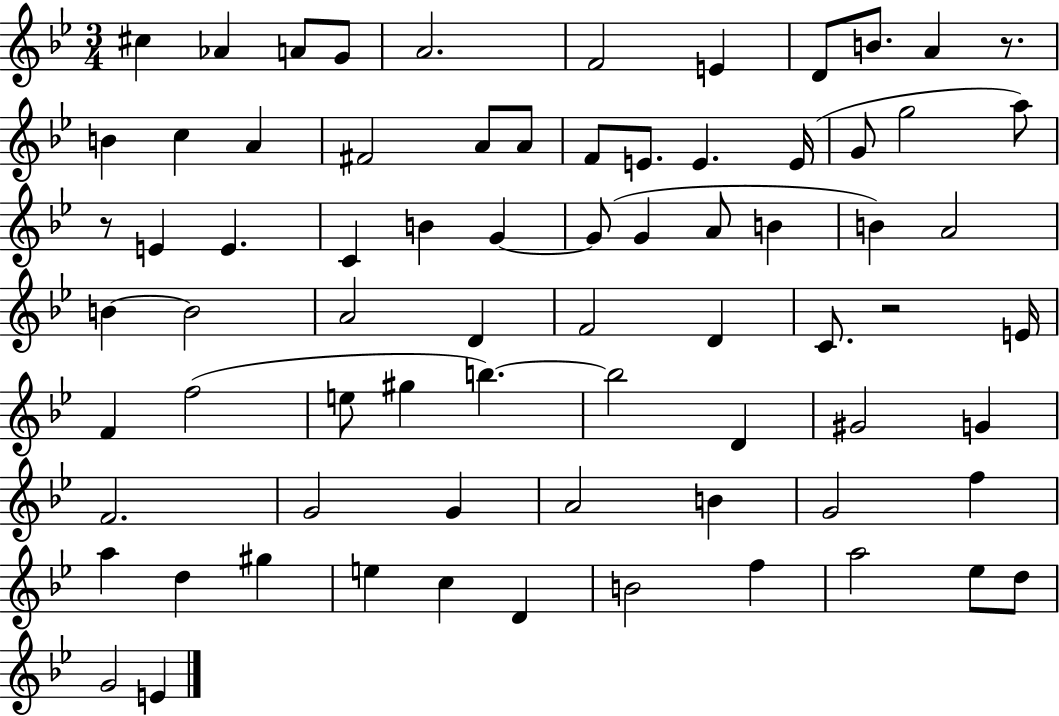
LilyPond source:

{
  \clef treble
  \numericTimeSignature
  \time 3/4
  \key bes \major
  cis''4 aes'4 a'8 g'8 | a'2. | f'2 e'4 | d'8 b'8. a'4 r8. | \break b'4 c''4 a'4 | fis'2 a'8 a'8 | f'8 e'8. e'4. e'16( | g'8 g''2 a''8) | \break r8 e'4 e'4. | c'4 b'4 g'4~ | g'8( g'4 a'8 b'4 | b'4) a'2 | \break b'4~ b'2 | a'2 d'4 | f'2 d'4 | c'8. r2 e'16 | \break f'4 f''2( | e''8 gis''4 b''4.~) | b''2 d'4 | gis'2 g'4 | \break f'2. | g'2 g'4 | a'2 b'4 | g'2 f''4 | \break a''4 d''4 gis''4 | e''4 c''4 d'4 | b'2 f''4 | a''2 ees''8 d''8 | \break g'2 e'4 | \bar "|."
}